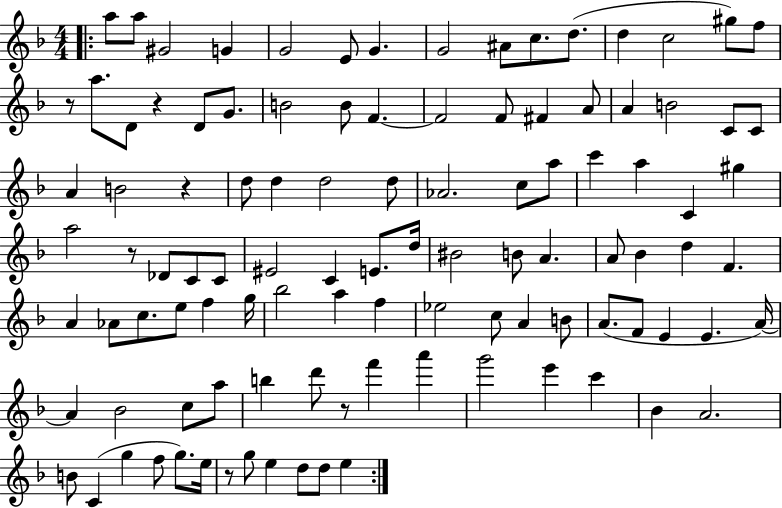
A5/e A5/e G#4/h G4/q G4/h E4/e G4/q. G4/h A#4/e C5/e. D5/e. D5/q C5/h G#5/e F5/e R/e A5/e. D4/e R/q D4/e G4/e. B4/h B4/e F4/q. F4/h F4/e F#4/q A4/e A4/q B4/h C4/e C4/e A4/q B4/h R/q D5/e D5/q D5/h D5/e Ab4/h. C5/e A5/e C6/q A5/q C4/q G#5/q A5/h R/e Db4/e C4/e C4/e E#4/h C4/q E4/e. D5/s B#4/h B4/e A4/q. A4/e Bb4/q D5/q F4/q. A4/q Ab4/e C5/e. E5/e F5/q G5/s Bb5/h A5/q F5/q Eb5/h C5/e A4/q B4/e A4/e. F4/e E4/q E4/q. A4/s A4/q Bb4/h C5/e A5/e B5/q D6/e R/e F6/q A6/q G6/h E6/q C6/q Bb4/q A4/h. B4/e C4/q G5/q F5/e G5/e. E5/s R/e G5/e E5/q D5/e D5/e E5/q